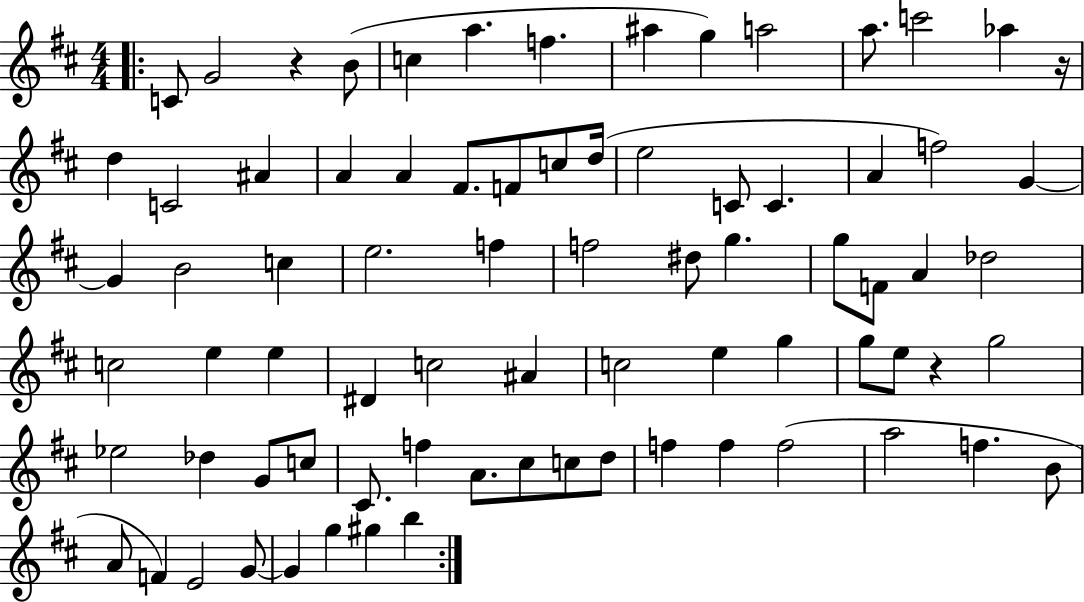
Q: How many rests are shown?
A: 3